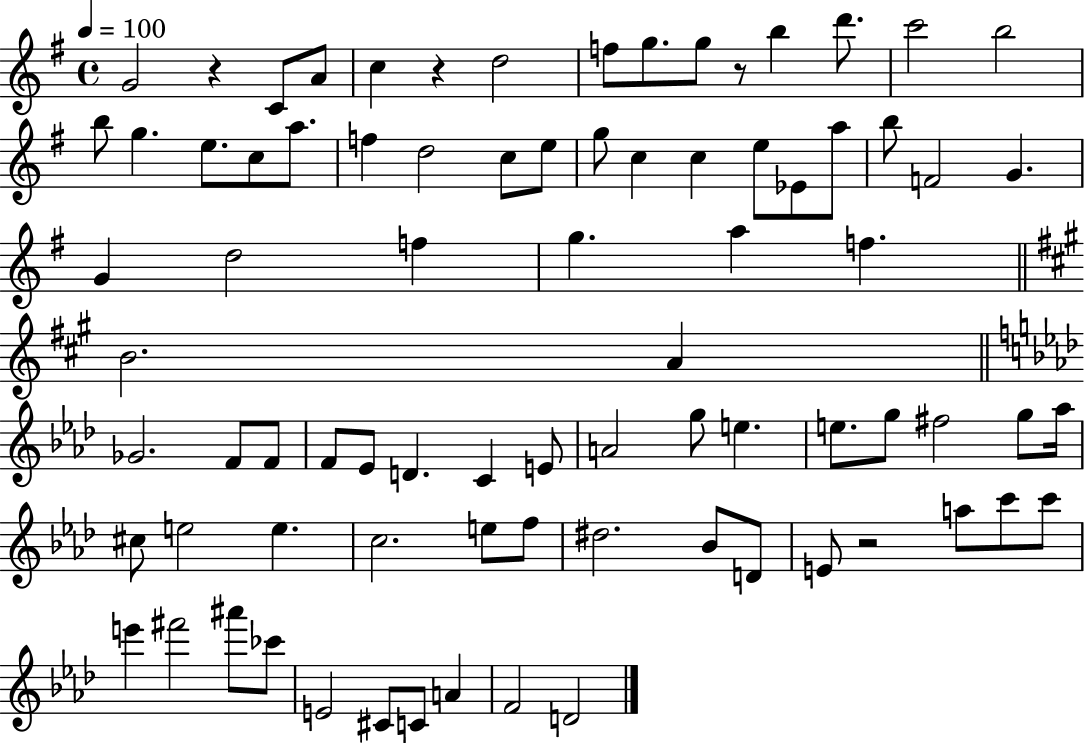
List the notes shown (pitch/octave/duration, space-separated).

G4/h R/q C4/e A4/e C5/q R/q D5/h F5/e G5/e. G5/e R/e B5/q D6/e. C6/h B5/h B5/e G5/q. E5/e. C5/e A5/e. F5/q D5/h C5/e E5/e G5/e C5/q C5/q E5/e Eb4/e A5/e B5/e F4/h G4/q. G4/q D5/h F5/q G5/q. A5/q F5/q. B4/h. A4/q Gb4/h. F4/e F4/e F4/e Eb4/e D4/q. C4/q E4/e A4/h G5/e E5/q. E5/e. G5/e F#5/h G5/e Ab5/s C#5/e E5/h E5/q. C5/h. E5/e F5/e D#5/h. Bb4/e D4/e E4/e R/h A5/e C6/e C6/e E6/q F#6/h A#6/e Cb6/e E4/h C#4/e C4/e A4/q F4/h D4/h